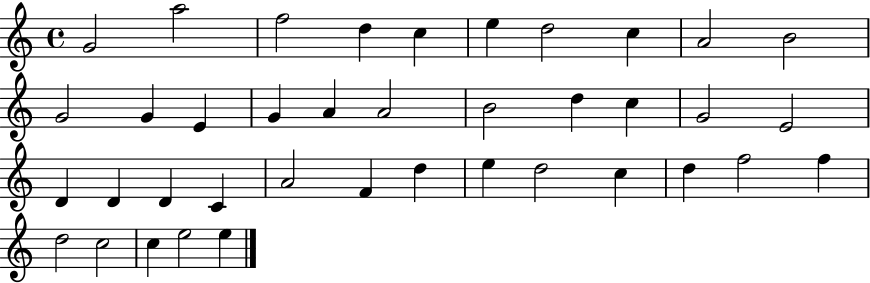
{
  \clef treble
  \time 4/4
  \defaultTimeSignature
  \key c \major
  g'2 a''2 | f''2 d''4 c''4 | e''4 d''2 c''4 | a'2 b'2 | \break g'2 g'4 e'4 | g'4 a'4 a'2 | b'2 d''4 c''4 | g'2 e'2 | \break d'4 d'4 d'4 c'4 | a'2 f'4 d''4 | e''4 d''2 c''4 | d''4 f''2 f''4 | \break d''2 c''2 | c''4 e''2 e''4 | \bar "|."
}